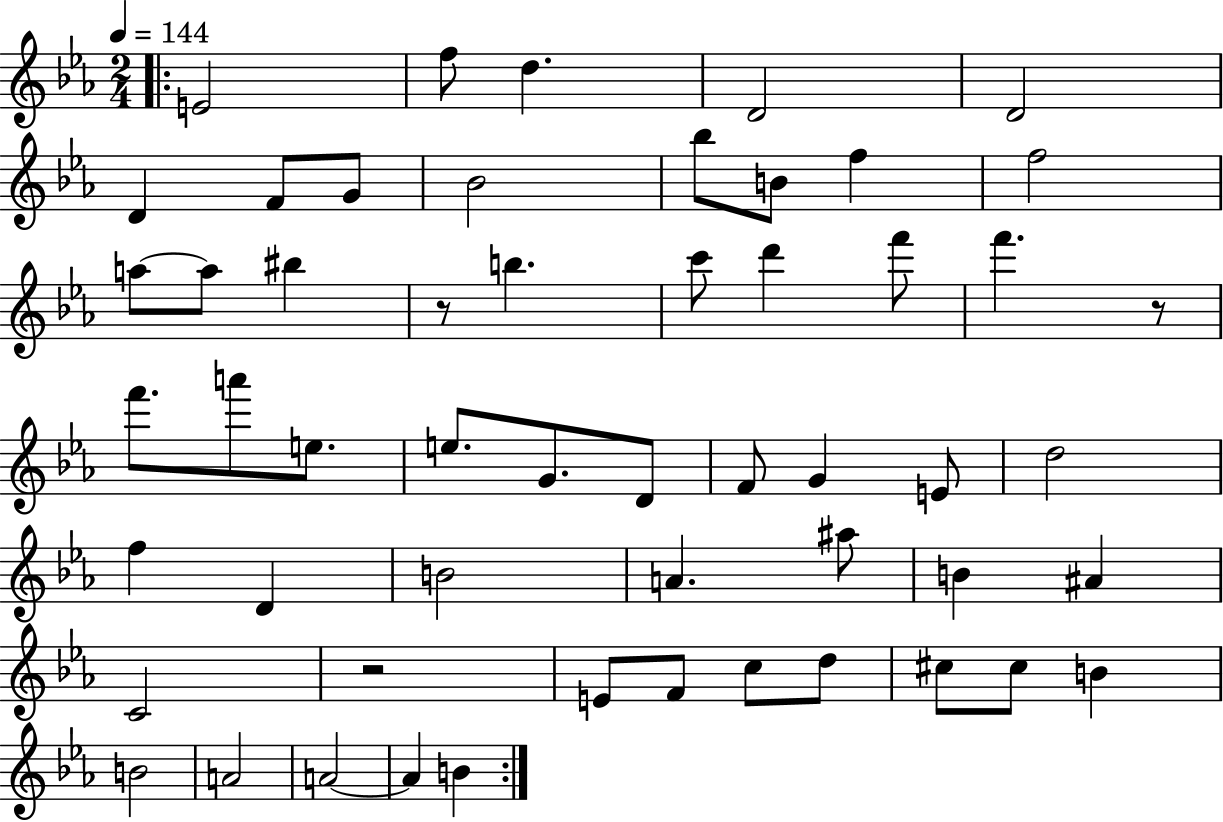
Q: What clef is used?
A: treble